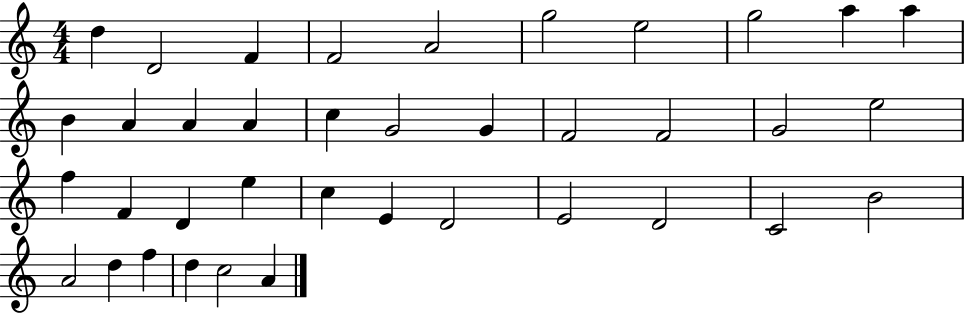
X:1
T:
M:4/4
L:1/8
K:C
d2 D4 F2 | F4 A4 | g4 e4 | g4 a2 a2 |
B2 A2 A2 A2 | c2 G4 G2 | F4 F4 | G4 e4 |
f2 F2 D2 e2 | c2 E2 D4 | E4 D4 | C4 B4 |
A4 d2 f2 | d2 c4 A2 |]